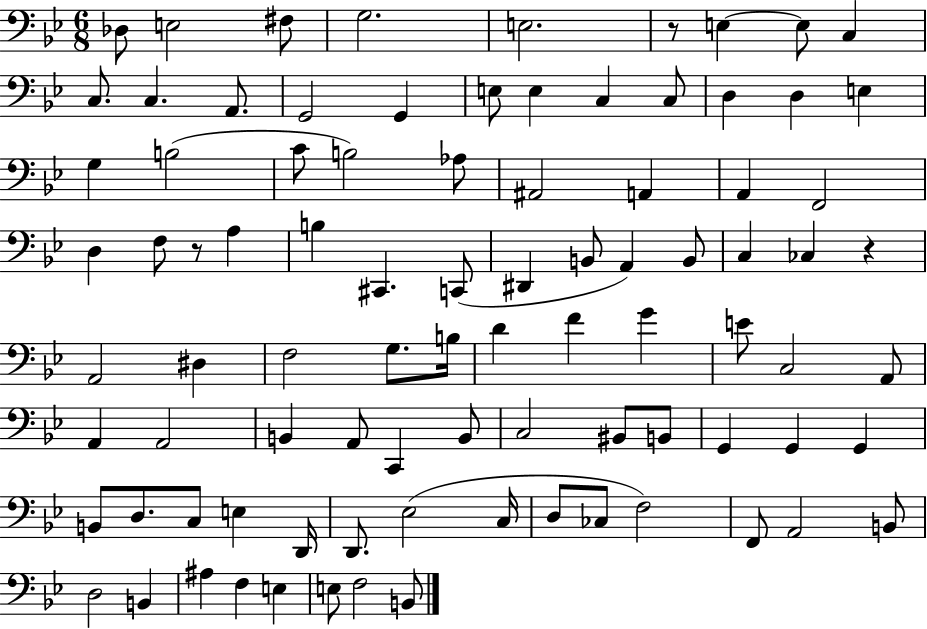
{
  \clef bass
  \numericTimeSignature
  \time 6/8
  \key bes \major
  des8 e2 fis8 | g2. | e2. | r8 e4~ e8 c4 | \break c8. c4. a,8. | g,2 g,4 | e8 e4 c4 c8 | d4 d4 e4 | \break g4 b2( | c'8 b2) aes8 | ais,2 a,4 | a,4 f,2 | \break d4 f8 r8 a4 | b4 cis,4. c,8( | dis,4 b,8 a,4) b,8 | c4 ces4 r4 | \break a,2 dis4 | f2 g8. b16 | d'4 f'4 g'4 | e'8 c2 a,8 | \break a,4 a,2 | b,4 a,8 c,4 b,8 | c2 bis,8 b,8 | g,4 g,4 g,4 | \break b,8 d8. c8 e4 d,16 | d,8. ees2( c16 | d8 ces8 f2) | f,8 a,2 b,8 | \break d2 b,4 | ais4 f4 e4 | e8 f2 b,8 | \bar "|."
}